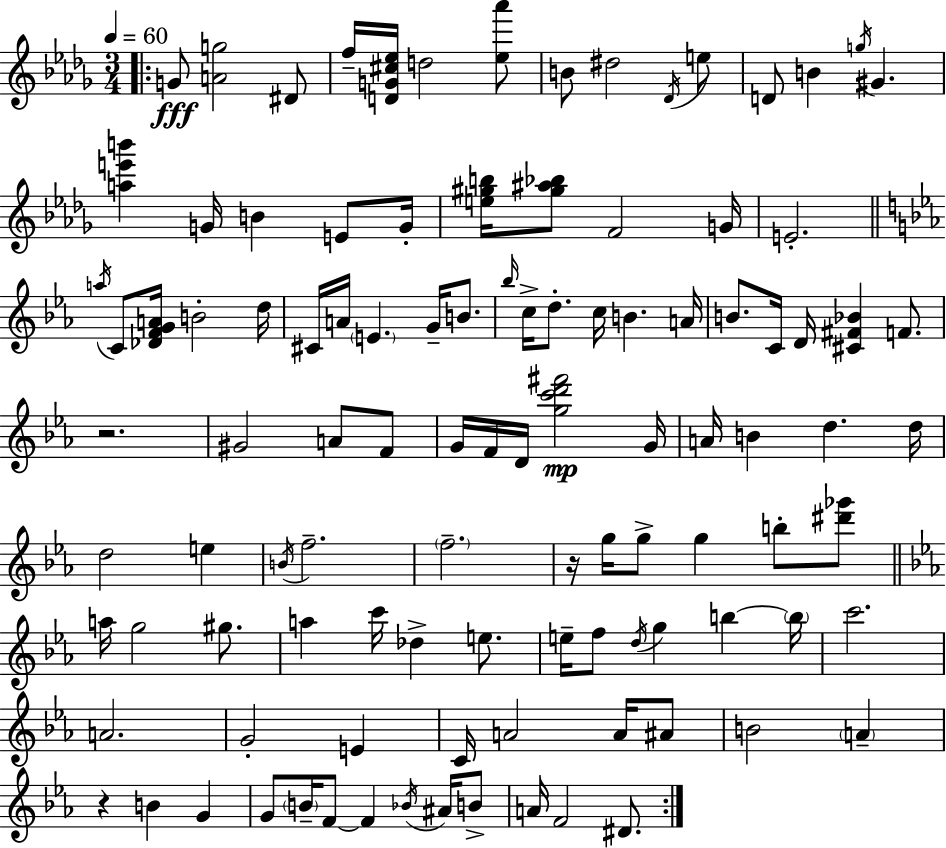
X:1
T:
M:3/4
L:1/8
Q:1/4=60
K:Bbm
|: !fff!=G [=A=g]4 ^D | !tenuto!f/2 [=D=G^ce]/2 =d4 [ea'] | =B ^d4 {/_D/2} =e | =D =B2 {/=g/2} ^G3 |
[=a=e'=b']2 =G/2 =B2 =E .=G/2 | [=e^g=b]/2 [^g^a_b] F4 =G/2 | .=E6 ||
K:Eb
{/=a/2} C [_DFG=A]/2 .=B4 =d/2 | ^C/2 =A/2 =E3 !tenuto!G/2 =B3/2 | {b/2} !accent!c/2 .d3/2 c/2 =B3 =A/2 | =B3/2 C/2 D/2 [^C^F_B]2 =F3/2 |
z6 | ^G4 =A F | G/2 F/2 D/2 !mp![gc'd'^f']4 G/2 | =A/2 =B2 d3 d/2 |
d4 =e2 | {/=B/2} !tenuto!f6 | !tenuto!f6 | z/2 g/2 !accent!g g2 .=b [^d'_g'] ||
K:Eb
=a/2 g4 ^g3/2 | =a2 c'/2 !accent!_d2 =e3/2 | !tenuto!=e/2 f {/d/2} g2 =b2- =b/2 | c'6 |
=A6 | .G4 =E2 | C/2 =A4 =A/2 ^A | =B4 !tenuto!=A2 |
z2 =B2 G2 | G !tenuto!=B/2 F- F2 {/_B/2} ^A/2 !accent!=B | =A/2 F4 ^D3/2 :|